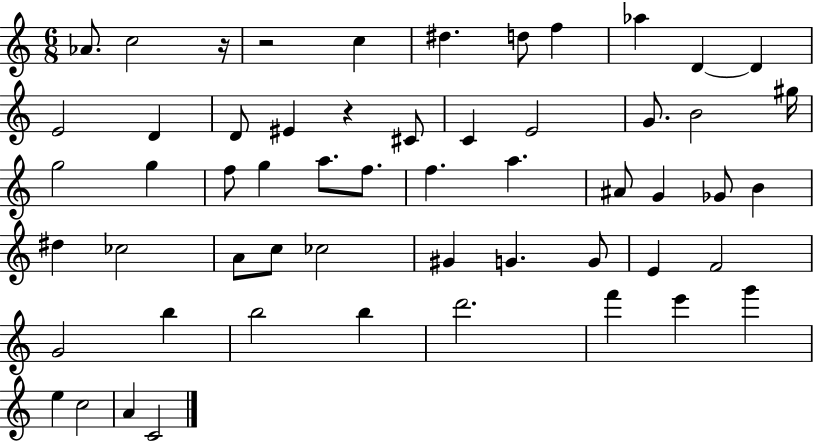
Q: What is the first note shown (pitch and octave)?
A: Ab4